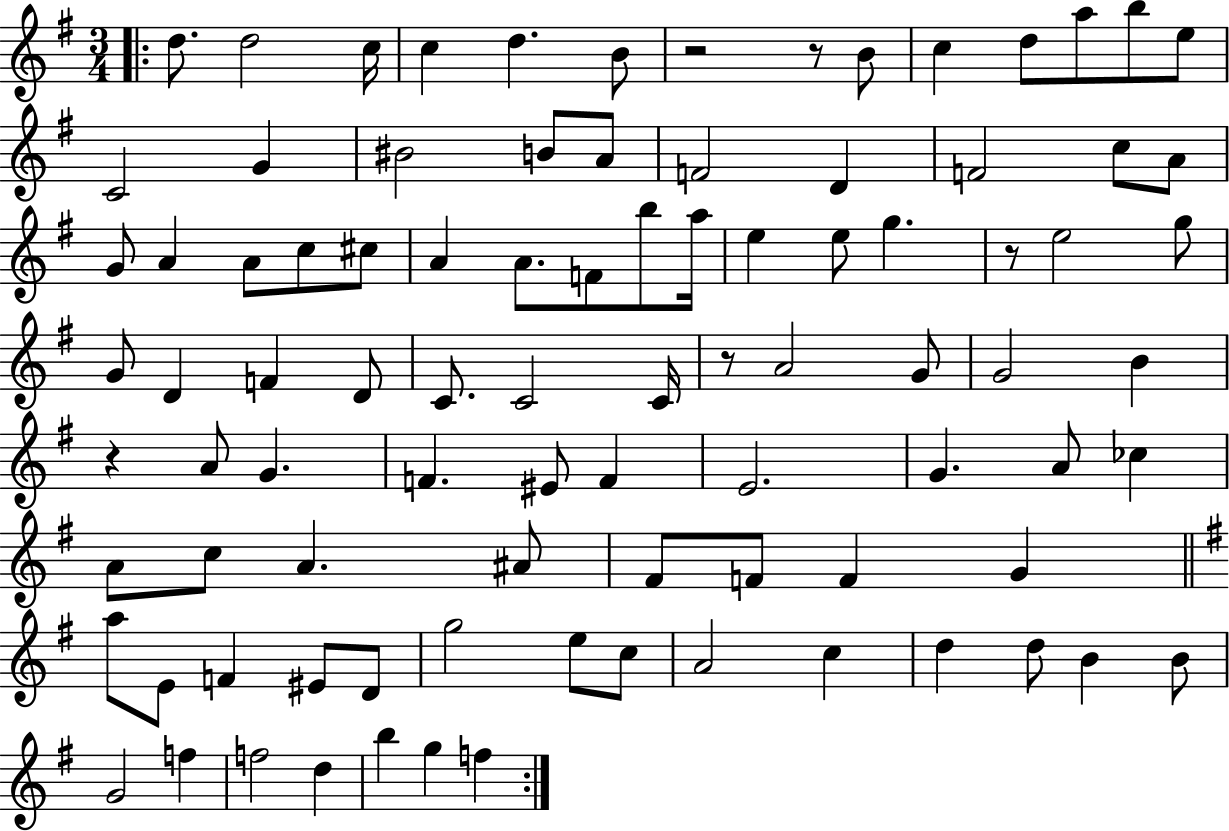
D5/e. D5/h C5/s C5/q D5/q. B4/e R/h R/e B4/e C5/q D5/e A5/e B5/e E5/e C4/h G4/q B#4/h B4/e A4/e F4/h D4/q F4/h C5/e A4/e G4/e A4/q A4/e C5/e C#5/e A4/q A4/e. F4/e B5/e A5/s E5/q E5/e G5/q. R/e E5/h G5/e G4/e D4/q F4/q D4/e C4/e. C4/h C4/s R/e A4/h G4/e G4/h B4/q R/q A4/e G4/q. F4/q. E#4/e F4/q E4/h. G4/q. A4/e Cb5/q A4/e C5/e A4/q. A#4/e F#4/e F4/e F4/q G4/q A5/e E4/e F4/q E#4/e D4/e G5/h E5/e C5/e A4/h C5/q D5/q D5/e B4/q B4/e G4/h F5/q F5/h D5/q B5/q G5/q F5/q